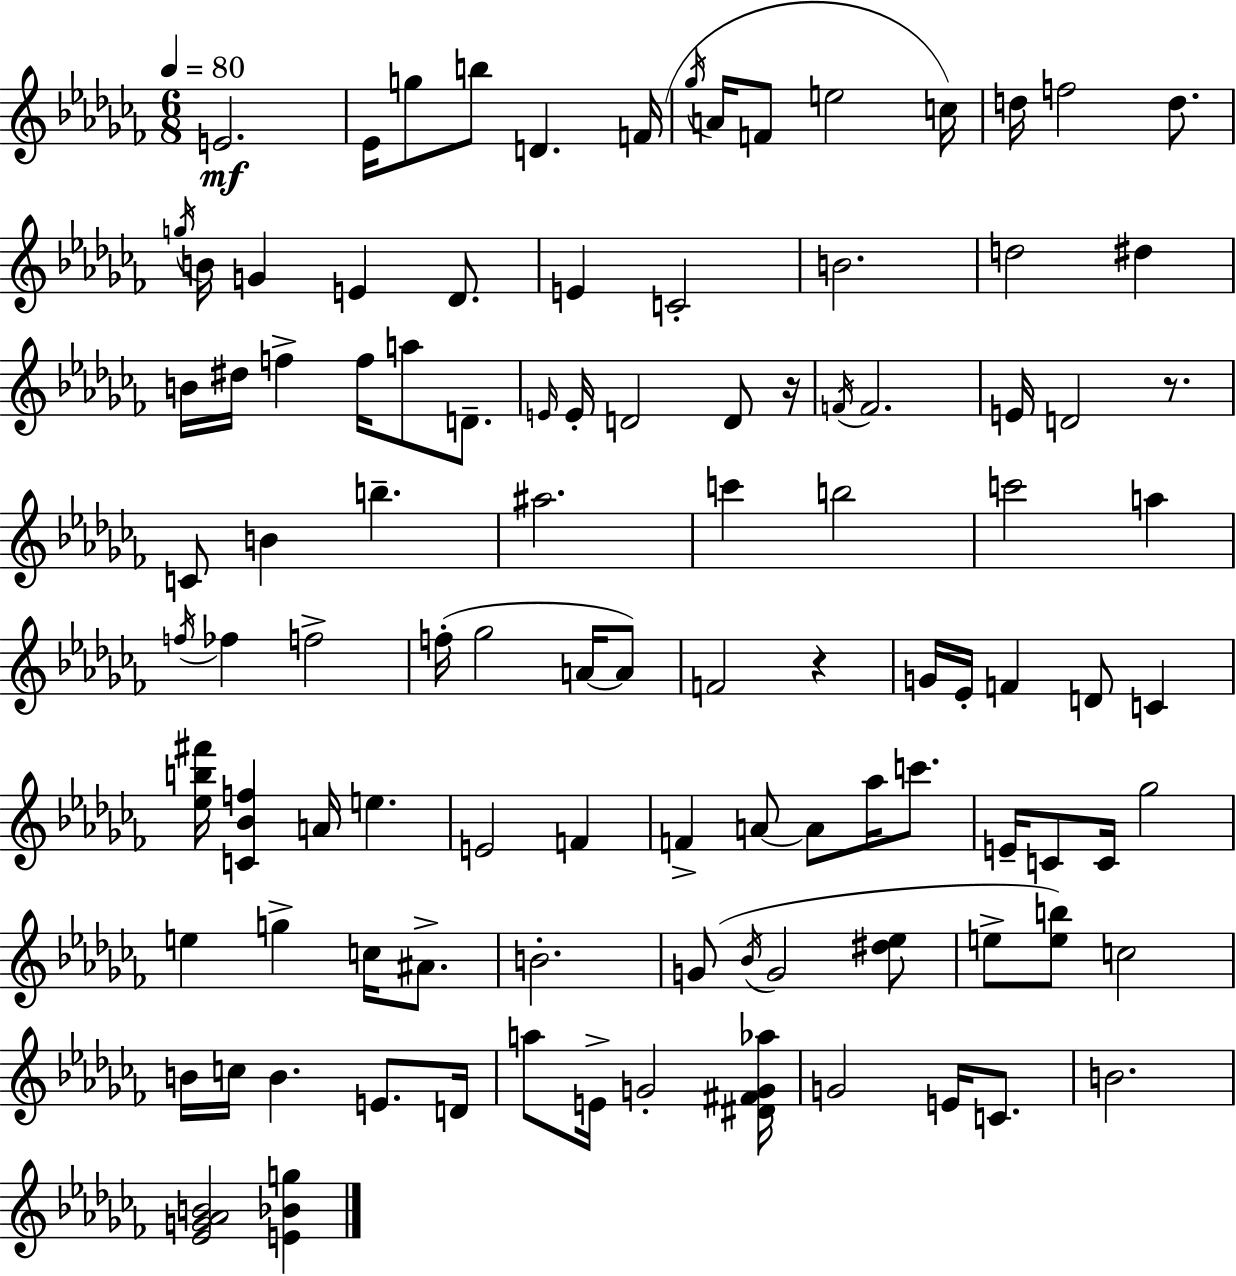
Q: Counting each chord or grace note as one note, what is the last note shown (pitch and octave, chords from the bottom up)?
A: [E4,Bb4,G5]